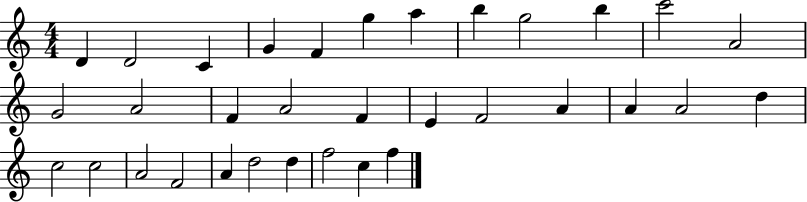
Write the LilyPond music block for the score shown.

{
  \clef treble
  \numericTimeSignature
  \time 4/4
  \key c \major
  d'4 d'2 c'4 | g'4 f'4 g''4 a''4 | b''4 g''2 b''4 | c'''2 a'2 | \break g'2 a'2 | f'4 a'2 f'4 | e'4 f'2 a'4 | a'4 a'2 d''4 | \break c''2 c''2 | a'2 f'2 | a'4 d''2 d''4 | f''2 c''4 f''4 | \break \bar "|."
}